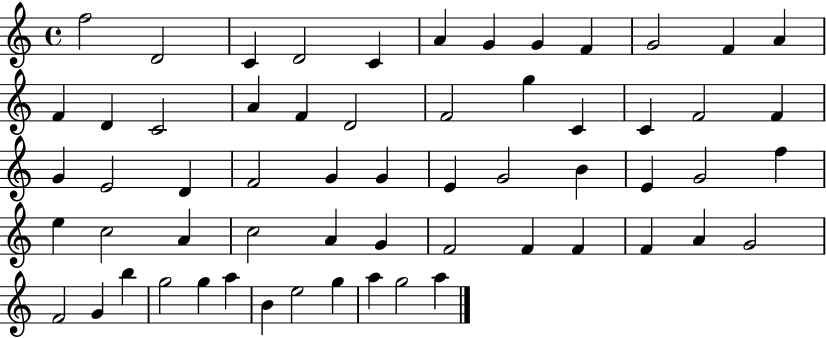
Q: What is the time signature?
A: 4/4